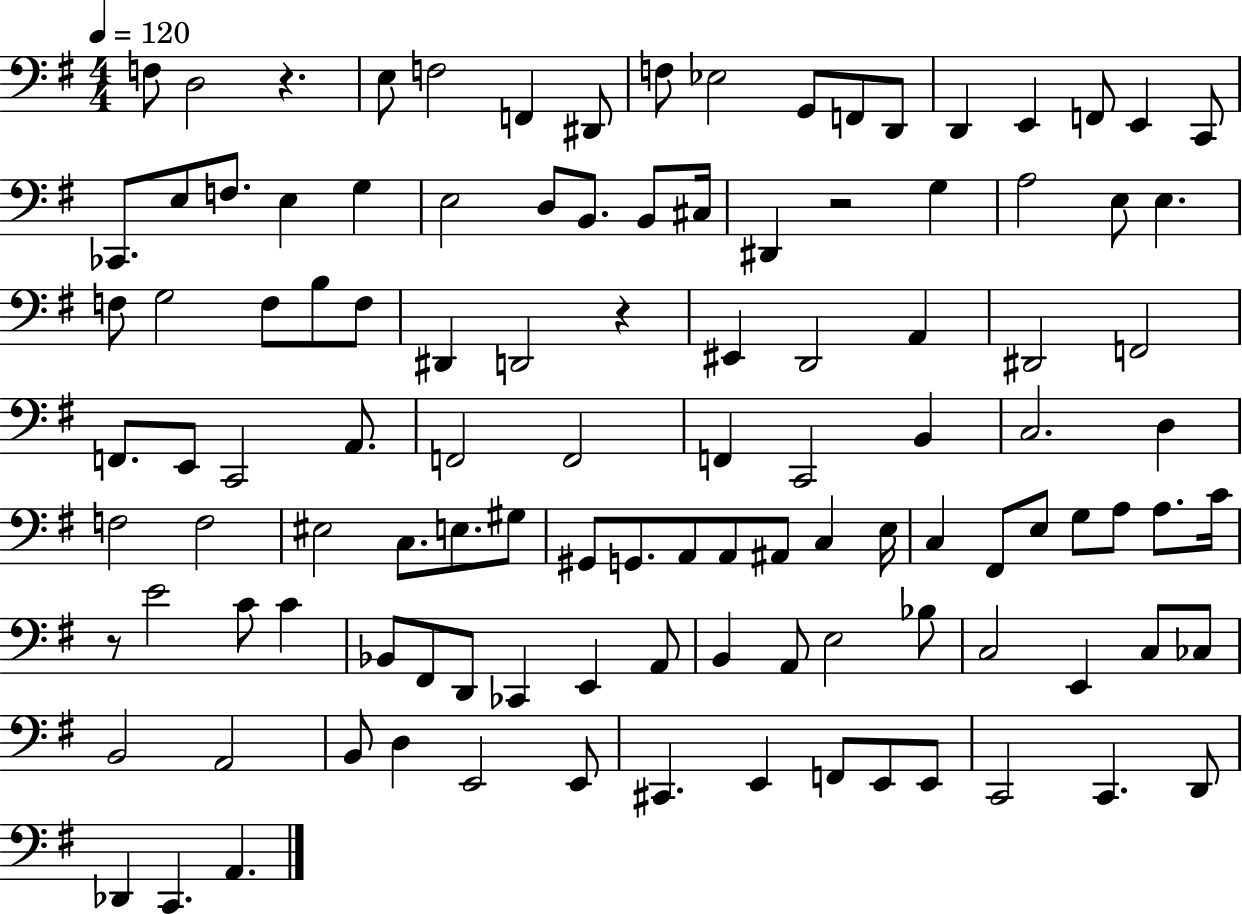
{
  \clef bass
  \numericTimeSignature
  \time 4/4
  \key g \major
  \tempo 4 = 120
  f8 d2 r4. | e8 f2 f,4 dis,8 | f8 ees2 g,8 f,8 d,8 | d,4 e,4 f,8 e,4 c,8 | \break ces,8. e8 f8. e4 g4 | e2 d8 b,8. b,8 cis16 | dis,4 r2 g4 | a2 e8 e4. | \break f8 g2 f8 b8 f8 | dis,4 d,2 r4 | eis,4 d,2 a,4 | dis,2 f,2 | \break f,8. e,8 c,2 a,8. | f,2 f,2 | f,4 c,2 b,4 | c2. d4 | \break f2 f2 | eis2 c8. e8. gis8 | gis,8 g,8. a,8 a,8 ais,8 c4 e16 | c4 fis,8 e8 g8 a8 a8. c'16 | \break r8 e'2 c'8 c'4 | bes,8 fis,8 d,8 ces,4 e,4 a,8 | b,4 a,8 e2 bes8 | c2 e,4 c8 ces8 | \break b,2 a,2 | b,8 d4 e,2 e,8 | cis,4. e,4 f,8 e,8 e,8 | c,2 c,4. d,8 | \break des,4 c,4. a,4. | \bar "|."
}